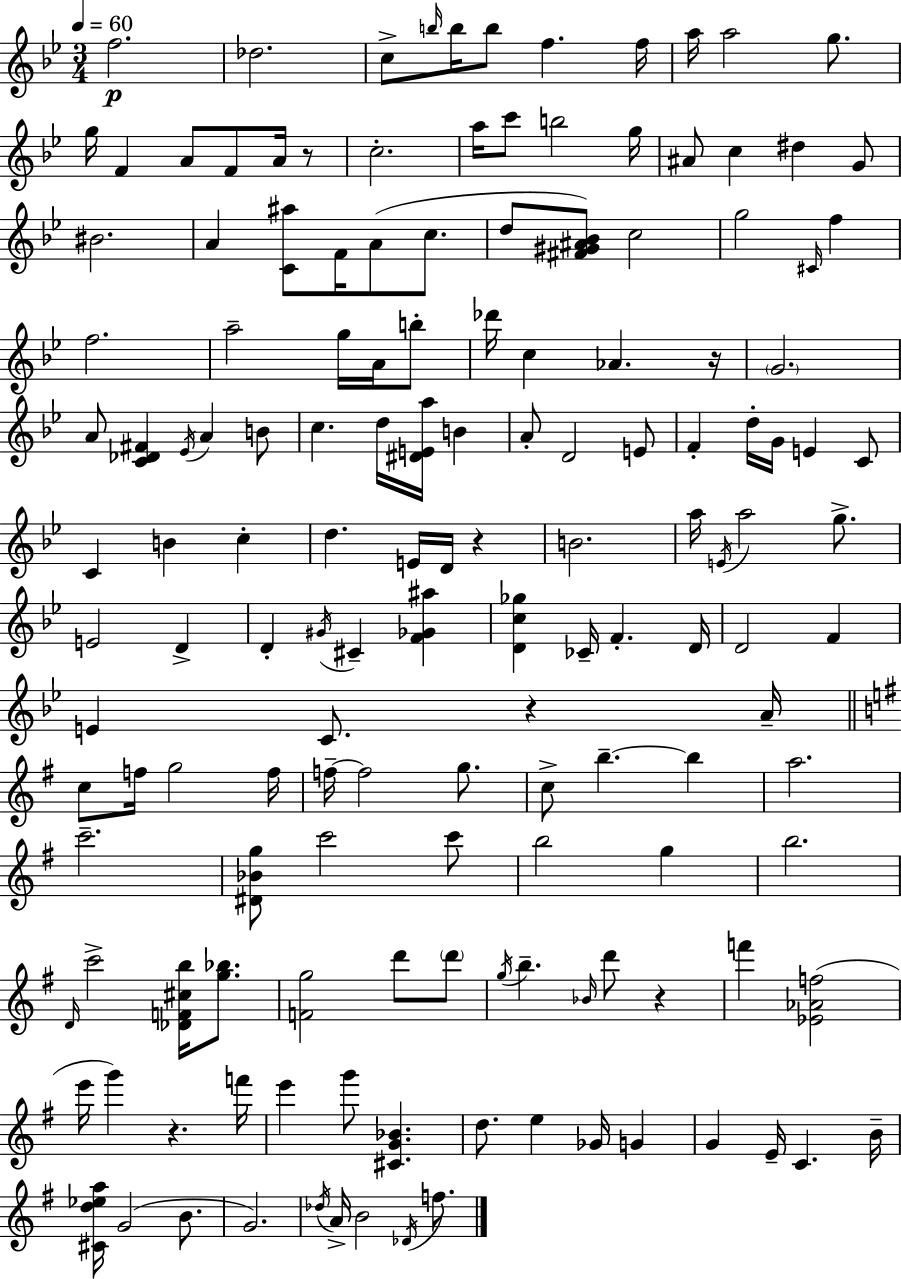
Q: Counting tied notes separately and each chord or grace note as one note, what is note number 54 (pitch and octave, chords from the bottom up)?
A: [D#4,E4,A5]